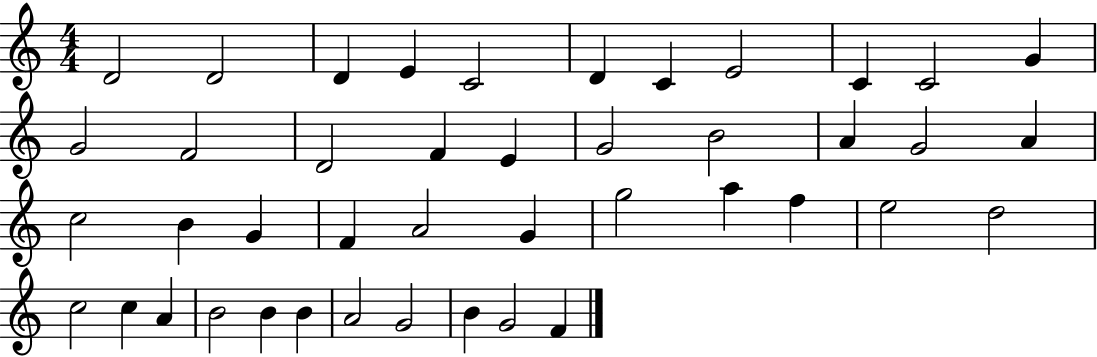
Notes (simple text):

D4/h D4/h D4/q E4/q C4/h D4/q C4/q E4/h C4/q C4/h G4/q G4/h F4/h D4/h F4/q E4/q G4/h B4/h A4/q G4/h A4/q C5/h B4/q G4/q F4/q A4/h G4/q G5/h A5/q F5/q E5/h D5/h C5/h C5/q A4/q B4/h B4/q B4/q A4/h G4/h B4/q G4/h F4/q